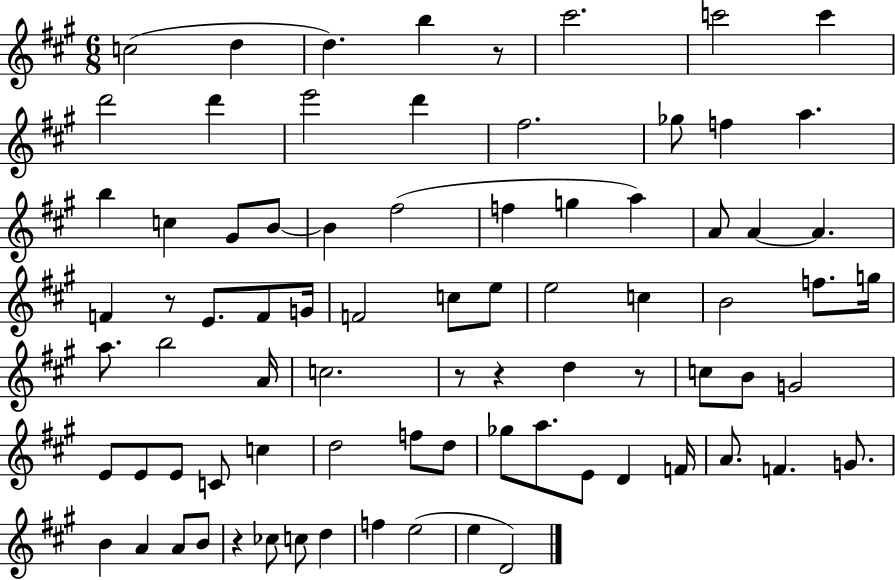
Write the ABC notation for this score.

X:1
T:
M:6/8
L:1/8
K:A
(=c4 d2 | d3) b2 z | c'6 | =c'4 =c'2 |
d'4 d'2 | e'4 d'2 | f6 | _g =f2 a3 |
b2 =c2 G B- | B2 (f4 | =f2 =g2 a2) | A A2- A3 |
=F2 z E3/2 =F =G/2 | =F4 =c e | e4 =c2 | B4 =f3/2 =g/2 |
a3/2 b4 A/2 | =c6 | z z2 d2 z | =c B =G4 |
E E E =C =c2 | d4 =f d | _g a3/2 E D2 =F/2 | A3/2 =F3 =G3/2 |
B2 A2 A B | z2 _c =c d2 | =f2 (e4 | e2 D4) |]